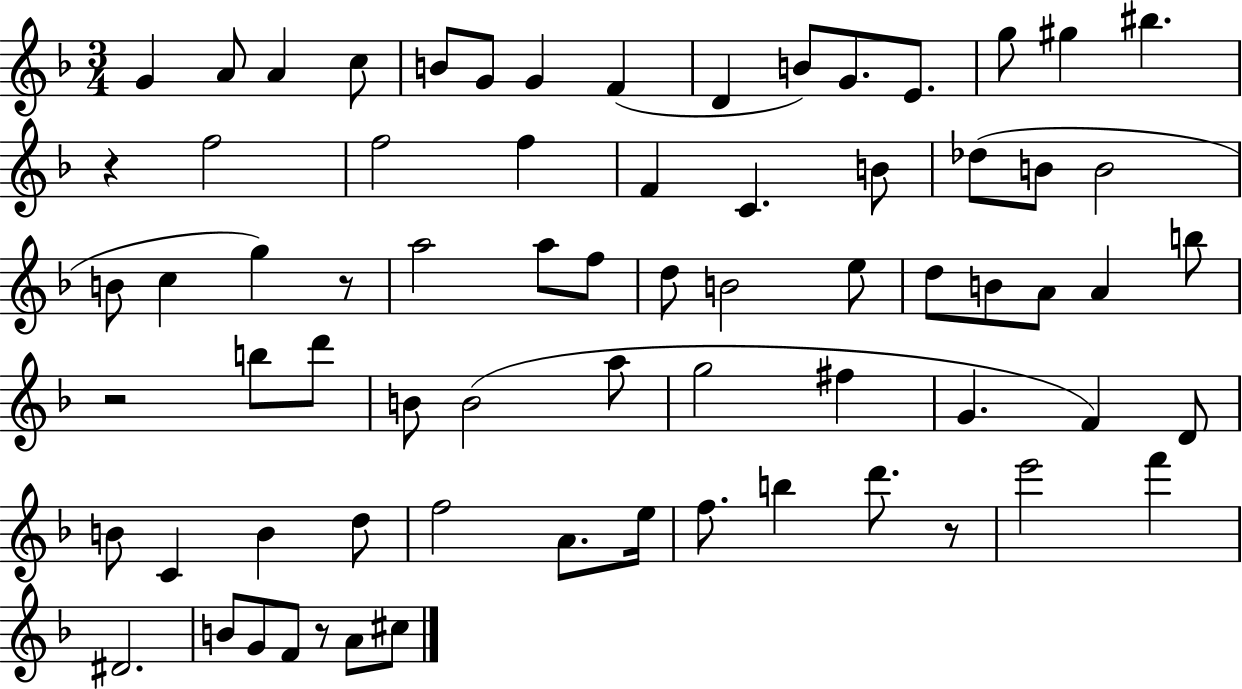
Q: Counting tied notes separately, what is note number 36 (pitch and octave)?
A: A4